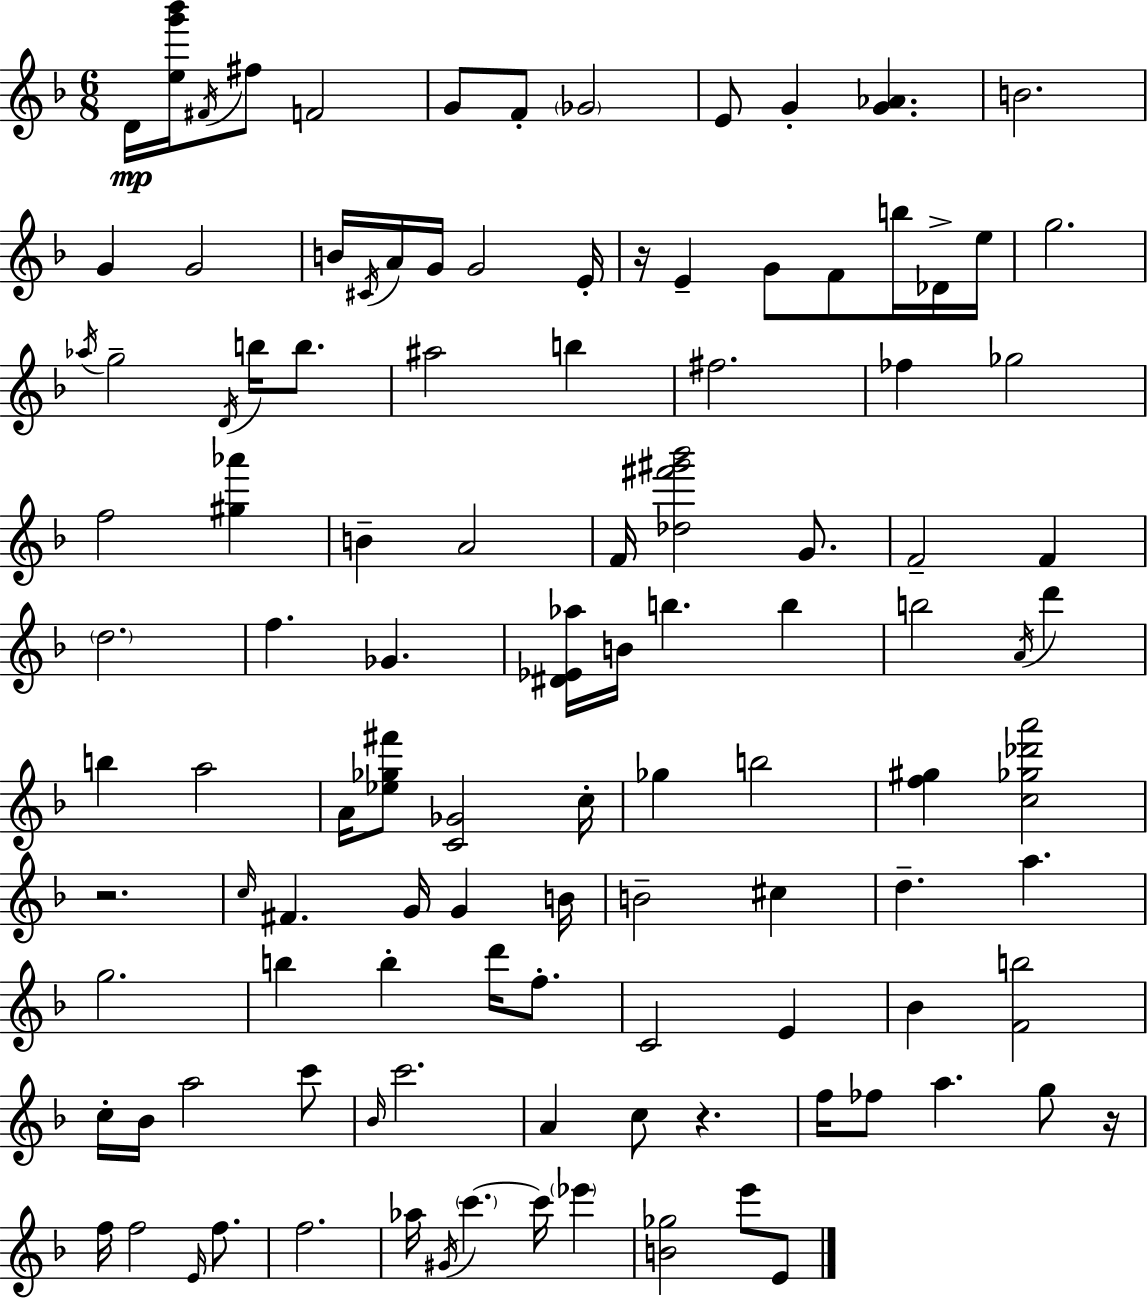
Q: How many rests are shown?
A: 4